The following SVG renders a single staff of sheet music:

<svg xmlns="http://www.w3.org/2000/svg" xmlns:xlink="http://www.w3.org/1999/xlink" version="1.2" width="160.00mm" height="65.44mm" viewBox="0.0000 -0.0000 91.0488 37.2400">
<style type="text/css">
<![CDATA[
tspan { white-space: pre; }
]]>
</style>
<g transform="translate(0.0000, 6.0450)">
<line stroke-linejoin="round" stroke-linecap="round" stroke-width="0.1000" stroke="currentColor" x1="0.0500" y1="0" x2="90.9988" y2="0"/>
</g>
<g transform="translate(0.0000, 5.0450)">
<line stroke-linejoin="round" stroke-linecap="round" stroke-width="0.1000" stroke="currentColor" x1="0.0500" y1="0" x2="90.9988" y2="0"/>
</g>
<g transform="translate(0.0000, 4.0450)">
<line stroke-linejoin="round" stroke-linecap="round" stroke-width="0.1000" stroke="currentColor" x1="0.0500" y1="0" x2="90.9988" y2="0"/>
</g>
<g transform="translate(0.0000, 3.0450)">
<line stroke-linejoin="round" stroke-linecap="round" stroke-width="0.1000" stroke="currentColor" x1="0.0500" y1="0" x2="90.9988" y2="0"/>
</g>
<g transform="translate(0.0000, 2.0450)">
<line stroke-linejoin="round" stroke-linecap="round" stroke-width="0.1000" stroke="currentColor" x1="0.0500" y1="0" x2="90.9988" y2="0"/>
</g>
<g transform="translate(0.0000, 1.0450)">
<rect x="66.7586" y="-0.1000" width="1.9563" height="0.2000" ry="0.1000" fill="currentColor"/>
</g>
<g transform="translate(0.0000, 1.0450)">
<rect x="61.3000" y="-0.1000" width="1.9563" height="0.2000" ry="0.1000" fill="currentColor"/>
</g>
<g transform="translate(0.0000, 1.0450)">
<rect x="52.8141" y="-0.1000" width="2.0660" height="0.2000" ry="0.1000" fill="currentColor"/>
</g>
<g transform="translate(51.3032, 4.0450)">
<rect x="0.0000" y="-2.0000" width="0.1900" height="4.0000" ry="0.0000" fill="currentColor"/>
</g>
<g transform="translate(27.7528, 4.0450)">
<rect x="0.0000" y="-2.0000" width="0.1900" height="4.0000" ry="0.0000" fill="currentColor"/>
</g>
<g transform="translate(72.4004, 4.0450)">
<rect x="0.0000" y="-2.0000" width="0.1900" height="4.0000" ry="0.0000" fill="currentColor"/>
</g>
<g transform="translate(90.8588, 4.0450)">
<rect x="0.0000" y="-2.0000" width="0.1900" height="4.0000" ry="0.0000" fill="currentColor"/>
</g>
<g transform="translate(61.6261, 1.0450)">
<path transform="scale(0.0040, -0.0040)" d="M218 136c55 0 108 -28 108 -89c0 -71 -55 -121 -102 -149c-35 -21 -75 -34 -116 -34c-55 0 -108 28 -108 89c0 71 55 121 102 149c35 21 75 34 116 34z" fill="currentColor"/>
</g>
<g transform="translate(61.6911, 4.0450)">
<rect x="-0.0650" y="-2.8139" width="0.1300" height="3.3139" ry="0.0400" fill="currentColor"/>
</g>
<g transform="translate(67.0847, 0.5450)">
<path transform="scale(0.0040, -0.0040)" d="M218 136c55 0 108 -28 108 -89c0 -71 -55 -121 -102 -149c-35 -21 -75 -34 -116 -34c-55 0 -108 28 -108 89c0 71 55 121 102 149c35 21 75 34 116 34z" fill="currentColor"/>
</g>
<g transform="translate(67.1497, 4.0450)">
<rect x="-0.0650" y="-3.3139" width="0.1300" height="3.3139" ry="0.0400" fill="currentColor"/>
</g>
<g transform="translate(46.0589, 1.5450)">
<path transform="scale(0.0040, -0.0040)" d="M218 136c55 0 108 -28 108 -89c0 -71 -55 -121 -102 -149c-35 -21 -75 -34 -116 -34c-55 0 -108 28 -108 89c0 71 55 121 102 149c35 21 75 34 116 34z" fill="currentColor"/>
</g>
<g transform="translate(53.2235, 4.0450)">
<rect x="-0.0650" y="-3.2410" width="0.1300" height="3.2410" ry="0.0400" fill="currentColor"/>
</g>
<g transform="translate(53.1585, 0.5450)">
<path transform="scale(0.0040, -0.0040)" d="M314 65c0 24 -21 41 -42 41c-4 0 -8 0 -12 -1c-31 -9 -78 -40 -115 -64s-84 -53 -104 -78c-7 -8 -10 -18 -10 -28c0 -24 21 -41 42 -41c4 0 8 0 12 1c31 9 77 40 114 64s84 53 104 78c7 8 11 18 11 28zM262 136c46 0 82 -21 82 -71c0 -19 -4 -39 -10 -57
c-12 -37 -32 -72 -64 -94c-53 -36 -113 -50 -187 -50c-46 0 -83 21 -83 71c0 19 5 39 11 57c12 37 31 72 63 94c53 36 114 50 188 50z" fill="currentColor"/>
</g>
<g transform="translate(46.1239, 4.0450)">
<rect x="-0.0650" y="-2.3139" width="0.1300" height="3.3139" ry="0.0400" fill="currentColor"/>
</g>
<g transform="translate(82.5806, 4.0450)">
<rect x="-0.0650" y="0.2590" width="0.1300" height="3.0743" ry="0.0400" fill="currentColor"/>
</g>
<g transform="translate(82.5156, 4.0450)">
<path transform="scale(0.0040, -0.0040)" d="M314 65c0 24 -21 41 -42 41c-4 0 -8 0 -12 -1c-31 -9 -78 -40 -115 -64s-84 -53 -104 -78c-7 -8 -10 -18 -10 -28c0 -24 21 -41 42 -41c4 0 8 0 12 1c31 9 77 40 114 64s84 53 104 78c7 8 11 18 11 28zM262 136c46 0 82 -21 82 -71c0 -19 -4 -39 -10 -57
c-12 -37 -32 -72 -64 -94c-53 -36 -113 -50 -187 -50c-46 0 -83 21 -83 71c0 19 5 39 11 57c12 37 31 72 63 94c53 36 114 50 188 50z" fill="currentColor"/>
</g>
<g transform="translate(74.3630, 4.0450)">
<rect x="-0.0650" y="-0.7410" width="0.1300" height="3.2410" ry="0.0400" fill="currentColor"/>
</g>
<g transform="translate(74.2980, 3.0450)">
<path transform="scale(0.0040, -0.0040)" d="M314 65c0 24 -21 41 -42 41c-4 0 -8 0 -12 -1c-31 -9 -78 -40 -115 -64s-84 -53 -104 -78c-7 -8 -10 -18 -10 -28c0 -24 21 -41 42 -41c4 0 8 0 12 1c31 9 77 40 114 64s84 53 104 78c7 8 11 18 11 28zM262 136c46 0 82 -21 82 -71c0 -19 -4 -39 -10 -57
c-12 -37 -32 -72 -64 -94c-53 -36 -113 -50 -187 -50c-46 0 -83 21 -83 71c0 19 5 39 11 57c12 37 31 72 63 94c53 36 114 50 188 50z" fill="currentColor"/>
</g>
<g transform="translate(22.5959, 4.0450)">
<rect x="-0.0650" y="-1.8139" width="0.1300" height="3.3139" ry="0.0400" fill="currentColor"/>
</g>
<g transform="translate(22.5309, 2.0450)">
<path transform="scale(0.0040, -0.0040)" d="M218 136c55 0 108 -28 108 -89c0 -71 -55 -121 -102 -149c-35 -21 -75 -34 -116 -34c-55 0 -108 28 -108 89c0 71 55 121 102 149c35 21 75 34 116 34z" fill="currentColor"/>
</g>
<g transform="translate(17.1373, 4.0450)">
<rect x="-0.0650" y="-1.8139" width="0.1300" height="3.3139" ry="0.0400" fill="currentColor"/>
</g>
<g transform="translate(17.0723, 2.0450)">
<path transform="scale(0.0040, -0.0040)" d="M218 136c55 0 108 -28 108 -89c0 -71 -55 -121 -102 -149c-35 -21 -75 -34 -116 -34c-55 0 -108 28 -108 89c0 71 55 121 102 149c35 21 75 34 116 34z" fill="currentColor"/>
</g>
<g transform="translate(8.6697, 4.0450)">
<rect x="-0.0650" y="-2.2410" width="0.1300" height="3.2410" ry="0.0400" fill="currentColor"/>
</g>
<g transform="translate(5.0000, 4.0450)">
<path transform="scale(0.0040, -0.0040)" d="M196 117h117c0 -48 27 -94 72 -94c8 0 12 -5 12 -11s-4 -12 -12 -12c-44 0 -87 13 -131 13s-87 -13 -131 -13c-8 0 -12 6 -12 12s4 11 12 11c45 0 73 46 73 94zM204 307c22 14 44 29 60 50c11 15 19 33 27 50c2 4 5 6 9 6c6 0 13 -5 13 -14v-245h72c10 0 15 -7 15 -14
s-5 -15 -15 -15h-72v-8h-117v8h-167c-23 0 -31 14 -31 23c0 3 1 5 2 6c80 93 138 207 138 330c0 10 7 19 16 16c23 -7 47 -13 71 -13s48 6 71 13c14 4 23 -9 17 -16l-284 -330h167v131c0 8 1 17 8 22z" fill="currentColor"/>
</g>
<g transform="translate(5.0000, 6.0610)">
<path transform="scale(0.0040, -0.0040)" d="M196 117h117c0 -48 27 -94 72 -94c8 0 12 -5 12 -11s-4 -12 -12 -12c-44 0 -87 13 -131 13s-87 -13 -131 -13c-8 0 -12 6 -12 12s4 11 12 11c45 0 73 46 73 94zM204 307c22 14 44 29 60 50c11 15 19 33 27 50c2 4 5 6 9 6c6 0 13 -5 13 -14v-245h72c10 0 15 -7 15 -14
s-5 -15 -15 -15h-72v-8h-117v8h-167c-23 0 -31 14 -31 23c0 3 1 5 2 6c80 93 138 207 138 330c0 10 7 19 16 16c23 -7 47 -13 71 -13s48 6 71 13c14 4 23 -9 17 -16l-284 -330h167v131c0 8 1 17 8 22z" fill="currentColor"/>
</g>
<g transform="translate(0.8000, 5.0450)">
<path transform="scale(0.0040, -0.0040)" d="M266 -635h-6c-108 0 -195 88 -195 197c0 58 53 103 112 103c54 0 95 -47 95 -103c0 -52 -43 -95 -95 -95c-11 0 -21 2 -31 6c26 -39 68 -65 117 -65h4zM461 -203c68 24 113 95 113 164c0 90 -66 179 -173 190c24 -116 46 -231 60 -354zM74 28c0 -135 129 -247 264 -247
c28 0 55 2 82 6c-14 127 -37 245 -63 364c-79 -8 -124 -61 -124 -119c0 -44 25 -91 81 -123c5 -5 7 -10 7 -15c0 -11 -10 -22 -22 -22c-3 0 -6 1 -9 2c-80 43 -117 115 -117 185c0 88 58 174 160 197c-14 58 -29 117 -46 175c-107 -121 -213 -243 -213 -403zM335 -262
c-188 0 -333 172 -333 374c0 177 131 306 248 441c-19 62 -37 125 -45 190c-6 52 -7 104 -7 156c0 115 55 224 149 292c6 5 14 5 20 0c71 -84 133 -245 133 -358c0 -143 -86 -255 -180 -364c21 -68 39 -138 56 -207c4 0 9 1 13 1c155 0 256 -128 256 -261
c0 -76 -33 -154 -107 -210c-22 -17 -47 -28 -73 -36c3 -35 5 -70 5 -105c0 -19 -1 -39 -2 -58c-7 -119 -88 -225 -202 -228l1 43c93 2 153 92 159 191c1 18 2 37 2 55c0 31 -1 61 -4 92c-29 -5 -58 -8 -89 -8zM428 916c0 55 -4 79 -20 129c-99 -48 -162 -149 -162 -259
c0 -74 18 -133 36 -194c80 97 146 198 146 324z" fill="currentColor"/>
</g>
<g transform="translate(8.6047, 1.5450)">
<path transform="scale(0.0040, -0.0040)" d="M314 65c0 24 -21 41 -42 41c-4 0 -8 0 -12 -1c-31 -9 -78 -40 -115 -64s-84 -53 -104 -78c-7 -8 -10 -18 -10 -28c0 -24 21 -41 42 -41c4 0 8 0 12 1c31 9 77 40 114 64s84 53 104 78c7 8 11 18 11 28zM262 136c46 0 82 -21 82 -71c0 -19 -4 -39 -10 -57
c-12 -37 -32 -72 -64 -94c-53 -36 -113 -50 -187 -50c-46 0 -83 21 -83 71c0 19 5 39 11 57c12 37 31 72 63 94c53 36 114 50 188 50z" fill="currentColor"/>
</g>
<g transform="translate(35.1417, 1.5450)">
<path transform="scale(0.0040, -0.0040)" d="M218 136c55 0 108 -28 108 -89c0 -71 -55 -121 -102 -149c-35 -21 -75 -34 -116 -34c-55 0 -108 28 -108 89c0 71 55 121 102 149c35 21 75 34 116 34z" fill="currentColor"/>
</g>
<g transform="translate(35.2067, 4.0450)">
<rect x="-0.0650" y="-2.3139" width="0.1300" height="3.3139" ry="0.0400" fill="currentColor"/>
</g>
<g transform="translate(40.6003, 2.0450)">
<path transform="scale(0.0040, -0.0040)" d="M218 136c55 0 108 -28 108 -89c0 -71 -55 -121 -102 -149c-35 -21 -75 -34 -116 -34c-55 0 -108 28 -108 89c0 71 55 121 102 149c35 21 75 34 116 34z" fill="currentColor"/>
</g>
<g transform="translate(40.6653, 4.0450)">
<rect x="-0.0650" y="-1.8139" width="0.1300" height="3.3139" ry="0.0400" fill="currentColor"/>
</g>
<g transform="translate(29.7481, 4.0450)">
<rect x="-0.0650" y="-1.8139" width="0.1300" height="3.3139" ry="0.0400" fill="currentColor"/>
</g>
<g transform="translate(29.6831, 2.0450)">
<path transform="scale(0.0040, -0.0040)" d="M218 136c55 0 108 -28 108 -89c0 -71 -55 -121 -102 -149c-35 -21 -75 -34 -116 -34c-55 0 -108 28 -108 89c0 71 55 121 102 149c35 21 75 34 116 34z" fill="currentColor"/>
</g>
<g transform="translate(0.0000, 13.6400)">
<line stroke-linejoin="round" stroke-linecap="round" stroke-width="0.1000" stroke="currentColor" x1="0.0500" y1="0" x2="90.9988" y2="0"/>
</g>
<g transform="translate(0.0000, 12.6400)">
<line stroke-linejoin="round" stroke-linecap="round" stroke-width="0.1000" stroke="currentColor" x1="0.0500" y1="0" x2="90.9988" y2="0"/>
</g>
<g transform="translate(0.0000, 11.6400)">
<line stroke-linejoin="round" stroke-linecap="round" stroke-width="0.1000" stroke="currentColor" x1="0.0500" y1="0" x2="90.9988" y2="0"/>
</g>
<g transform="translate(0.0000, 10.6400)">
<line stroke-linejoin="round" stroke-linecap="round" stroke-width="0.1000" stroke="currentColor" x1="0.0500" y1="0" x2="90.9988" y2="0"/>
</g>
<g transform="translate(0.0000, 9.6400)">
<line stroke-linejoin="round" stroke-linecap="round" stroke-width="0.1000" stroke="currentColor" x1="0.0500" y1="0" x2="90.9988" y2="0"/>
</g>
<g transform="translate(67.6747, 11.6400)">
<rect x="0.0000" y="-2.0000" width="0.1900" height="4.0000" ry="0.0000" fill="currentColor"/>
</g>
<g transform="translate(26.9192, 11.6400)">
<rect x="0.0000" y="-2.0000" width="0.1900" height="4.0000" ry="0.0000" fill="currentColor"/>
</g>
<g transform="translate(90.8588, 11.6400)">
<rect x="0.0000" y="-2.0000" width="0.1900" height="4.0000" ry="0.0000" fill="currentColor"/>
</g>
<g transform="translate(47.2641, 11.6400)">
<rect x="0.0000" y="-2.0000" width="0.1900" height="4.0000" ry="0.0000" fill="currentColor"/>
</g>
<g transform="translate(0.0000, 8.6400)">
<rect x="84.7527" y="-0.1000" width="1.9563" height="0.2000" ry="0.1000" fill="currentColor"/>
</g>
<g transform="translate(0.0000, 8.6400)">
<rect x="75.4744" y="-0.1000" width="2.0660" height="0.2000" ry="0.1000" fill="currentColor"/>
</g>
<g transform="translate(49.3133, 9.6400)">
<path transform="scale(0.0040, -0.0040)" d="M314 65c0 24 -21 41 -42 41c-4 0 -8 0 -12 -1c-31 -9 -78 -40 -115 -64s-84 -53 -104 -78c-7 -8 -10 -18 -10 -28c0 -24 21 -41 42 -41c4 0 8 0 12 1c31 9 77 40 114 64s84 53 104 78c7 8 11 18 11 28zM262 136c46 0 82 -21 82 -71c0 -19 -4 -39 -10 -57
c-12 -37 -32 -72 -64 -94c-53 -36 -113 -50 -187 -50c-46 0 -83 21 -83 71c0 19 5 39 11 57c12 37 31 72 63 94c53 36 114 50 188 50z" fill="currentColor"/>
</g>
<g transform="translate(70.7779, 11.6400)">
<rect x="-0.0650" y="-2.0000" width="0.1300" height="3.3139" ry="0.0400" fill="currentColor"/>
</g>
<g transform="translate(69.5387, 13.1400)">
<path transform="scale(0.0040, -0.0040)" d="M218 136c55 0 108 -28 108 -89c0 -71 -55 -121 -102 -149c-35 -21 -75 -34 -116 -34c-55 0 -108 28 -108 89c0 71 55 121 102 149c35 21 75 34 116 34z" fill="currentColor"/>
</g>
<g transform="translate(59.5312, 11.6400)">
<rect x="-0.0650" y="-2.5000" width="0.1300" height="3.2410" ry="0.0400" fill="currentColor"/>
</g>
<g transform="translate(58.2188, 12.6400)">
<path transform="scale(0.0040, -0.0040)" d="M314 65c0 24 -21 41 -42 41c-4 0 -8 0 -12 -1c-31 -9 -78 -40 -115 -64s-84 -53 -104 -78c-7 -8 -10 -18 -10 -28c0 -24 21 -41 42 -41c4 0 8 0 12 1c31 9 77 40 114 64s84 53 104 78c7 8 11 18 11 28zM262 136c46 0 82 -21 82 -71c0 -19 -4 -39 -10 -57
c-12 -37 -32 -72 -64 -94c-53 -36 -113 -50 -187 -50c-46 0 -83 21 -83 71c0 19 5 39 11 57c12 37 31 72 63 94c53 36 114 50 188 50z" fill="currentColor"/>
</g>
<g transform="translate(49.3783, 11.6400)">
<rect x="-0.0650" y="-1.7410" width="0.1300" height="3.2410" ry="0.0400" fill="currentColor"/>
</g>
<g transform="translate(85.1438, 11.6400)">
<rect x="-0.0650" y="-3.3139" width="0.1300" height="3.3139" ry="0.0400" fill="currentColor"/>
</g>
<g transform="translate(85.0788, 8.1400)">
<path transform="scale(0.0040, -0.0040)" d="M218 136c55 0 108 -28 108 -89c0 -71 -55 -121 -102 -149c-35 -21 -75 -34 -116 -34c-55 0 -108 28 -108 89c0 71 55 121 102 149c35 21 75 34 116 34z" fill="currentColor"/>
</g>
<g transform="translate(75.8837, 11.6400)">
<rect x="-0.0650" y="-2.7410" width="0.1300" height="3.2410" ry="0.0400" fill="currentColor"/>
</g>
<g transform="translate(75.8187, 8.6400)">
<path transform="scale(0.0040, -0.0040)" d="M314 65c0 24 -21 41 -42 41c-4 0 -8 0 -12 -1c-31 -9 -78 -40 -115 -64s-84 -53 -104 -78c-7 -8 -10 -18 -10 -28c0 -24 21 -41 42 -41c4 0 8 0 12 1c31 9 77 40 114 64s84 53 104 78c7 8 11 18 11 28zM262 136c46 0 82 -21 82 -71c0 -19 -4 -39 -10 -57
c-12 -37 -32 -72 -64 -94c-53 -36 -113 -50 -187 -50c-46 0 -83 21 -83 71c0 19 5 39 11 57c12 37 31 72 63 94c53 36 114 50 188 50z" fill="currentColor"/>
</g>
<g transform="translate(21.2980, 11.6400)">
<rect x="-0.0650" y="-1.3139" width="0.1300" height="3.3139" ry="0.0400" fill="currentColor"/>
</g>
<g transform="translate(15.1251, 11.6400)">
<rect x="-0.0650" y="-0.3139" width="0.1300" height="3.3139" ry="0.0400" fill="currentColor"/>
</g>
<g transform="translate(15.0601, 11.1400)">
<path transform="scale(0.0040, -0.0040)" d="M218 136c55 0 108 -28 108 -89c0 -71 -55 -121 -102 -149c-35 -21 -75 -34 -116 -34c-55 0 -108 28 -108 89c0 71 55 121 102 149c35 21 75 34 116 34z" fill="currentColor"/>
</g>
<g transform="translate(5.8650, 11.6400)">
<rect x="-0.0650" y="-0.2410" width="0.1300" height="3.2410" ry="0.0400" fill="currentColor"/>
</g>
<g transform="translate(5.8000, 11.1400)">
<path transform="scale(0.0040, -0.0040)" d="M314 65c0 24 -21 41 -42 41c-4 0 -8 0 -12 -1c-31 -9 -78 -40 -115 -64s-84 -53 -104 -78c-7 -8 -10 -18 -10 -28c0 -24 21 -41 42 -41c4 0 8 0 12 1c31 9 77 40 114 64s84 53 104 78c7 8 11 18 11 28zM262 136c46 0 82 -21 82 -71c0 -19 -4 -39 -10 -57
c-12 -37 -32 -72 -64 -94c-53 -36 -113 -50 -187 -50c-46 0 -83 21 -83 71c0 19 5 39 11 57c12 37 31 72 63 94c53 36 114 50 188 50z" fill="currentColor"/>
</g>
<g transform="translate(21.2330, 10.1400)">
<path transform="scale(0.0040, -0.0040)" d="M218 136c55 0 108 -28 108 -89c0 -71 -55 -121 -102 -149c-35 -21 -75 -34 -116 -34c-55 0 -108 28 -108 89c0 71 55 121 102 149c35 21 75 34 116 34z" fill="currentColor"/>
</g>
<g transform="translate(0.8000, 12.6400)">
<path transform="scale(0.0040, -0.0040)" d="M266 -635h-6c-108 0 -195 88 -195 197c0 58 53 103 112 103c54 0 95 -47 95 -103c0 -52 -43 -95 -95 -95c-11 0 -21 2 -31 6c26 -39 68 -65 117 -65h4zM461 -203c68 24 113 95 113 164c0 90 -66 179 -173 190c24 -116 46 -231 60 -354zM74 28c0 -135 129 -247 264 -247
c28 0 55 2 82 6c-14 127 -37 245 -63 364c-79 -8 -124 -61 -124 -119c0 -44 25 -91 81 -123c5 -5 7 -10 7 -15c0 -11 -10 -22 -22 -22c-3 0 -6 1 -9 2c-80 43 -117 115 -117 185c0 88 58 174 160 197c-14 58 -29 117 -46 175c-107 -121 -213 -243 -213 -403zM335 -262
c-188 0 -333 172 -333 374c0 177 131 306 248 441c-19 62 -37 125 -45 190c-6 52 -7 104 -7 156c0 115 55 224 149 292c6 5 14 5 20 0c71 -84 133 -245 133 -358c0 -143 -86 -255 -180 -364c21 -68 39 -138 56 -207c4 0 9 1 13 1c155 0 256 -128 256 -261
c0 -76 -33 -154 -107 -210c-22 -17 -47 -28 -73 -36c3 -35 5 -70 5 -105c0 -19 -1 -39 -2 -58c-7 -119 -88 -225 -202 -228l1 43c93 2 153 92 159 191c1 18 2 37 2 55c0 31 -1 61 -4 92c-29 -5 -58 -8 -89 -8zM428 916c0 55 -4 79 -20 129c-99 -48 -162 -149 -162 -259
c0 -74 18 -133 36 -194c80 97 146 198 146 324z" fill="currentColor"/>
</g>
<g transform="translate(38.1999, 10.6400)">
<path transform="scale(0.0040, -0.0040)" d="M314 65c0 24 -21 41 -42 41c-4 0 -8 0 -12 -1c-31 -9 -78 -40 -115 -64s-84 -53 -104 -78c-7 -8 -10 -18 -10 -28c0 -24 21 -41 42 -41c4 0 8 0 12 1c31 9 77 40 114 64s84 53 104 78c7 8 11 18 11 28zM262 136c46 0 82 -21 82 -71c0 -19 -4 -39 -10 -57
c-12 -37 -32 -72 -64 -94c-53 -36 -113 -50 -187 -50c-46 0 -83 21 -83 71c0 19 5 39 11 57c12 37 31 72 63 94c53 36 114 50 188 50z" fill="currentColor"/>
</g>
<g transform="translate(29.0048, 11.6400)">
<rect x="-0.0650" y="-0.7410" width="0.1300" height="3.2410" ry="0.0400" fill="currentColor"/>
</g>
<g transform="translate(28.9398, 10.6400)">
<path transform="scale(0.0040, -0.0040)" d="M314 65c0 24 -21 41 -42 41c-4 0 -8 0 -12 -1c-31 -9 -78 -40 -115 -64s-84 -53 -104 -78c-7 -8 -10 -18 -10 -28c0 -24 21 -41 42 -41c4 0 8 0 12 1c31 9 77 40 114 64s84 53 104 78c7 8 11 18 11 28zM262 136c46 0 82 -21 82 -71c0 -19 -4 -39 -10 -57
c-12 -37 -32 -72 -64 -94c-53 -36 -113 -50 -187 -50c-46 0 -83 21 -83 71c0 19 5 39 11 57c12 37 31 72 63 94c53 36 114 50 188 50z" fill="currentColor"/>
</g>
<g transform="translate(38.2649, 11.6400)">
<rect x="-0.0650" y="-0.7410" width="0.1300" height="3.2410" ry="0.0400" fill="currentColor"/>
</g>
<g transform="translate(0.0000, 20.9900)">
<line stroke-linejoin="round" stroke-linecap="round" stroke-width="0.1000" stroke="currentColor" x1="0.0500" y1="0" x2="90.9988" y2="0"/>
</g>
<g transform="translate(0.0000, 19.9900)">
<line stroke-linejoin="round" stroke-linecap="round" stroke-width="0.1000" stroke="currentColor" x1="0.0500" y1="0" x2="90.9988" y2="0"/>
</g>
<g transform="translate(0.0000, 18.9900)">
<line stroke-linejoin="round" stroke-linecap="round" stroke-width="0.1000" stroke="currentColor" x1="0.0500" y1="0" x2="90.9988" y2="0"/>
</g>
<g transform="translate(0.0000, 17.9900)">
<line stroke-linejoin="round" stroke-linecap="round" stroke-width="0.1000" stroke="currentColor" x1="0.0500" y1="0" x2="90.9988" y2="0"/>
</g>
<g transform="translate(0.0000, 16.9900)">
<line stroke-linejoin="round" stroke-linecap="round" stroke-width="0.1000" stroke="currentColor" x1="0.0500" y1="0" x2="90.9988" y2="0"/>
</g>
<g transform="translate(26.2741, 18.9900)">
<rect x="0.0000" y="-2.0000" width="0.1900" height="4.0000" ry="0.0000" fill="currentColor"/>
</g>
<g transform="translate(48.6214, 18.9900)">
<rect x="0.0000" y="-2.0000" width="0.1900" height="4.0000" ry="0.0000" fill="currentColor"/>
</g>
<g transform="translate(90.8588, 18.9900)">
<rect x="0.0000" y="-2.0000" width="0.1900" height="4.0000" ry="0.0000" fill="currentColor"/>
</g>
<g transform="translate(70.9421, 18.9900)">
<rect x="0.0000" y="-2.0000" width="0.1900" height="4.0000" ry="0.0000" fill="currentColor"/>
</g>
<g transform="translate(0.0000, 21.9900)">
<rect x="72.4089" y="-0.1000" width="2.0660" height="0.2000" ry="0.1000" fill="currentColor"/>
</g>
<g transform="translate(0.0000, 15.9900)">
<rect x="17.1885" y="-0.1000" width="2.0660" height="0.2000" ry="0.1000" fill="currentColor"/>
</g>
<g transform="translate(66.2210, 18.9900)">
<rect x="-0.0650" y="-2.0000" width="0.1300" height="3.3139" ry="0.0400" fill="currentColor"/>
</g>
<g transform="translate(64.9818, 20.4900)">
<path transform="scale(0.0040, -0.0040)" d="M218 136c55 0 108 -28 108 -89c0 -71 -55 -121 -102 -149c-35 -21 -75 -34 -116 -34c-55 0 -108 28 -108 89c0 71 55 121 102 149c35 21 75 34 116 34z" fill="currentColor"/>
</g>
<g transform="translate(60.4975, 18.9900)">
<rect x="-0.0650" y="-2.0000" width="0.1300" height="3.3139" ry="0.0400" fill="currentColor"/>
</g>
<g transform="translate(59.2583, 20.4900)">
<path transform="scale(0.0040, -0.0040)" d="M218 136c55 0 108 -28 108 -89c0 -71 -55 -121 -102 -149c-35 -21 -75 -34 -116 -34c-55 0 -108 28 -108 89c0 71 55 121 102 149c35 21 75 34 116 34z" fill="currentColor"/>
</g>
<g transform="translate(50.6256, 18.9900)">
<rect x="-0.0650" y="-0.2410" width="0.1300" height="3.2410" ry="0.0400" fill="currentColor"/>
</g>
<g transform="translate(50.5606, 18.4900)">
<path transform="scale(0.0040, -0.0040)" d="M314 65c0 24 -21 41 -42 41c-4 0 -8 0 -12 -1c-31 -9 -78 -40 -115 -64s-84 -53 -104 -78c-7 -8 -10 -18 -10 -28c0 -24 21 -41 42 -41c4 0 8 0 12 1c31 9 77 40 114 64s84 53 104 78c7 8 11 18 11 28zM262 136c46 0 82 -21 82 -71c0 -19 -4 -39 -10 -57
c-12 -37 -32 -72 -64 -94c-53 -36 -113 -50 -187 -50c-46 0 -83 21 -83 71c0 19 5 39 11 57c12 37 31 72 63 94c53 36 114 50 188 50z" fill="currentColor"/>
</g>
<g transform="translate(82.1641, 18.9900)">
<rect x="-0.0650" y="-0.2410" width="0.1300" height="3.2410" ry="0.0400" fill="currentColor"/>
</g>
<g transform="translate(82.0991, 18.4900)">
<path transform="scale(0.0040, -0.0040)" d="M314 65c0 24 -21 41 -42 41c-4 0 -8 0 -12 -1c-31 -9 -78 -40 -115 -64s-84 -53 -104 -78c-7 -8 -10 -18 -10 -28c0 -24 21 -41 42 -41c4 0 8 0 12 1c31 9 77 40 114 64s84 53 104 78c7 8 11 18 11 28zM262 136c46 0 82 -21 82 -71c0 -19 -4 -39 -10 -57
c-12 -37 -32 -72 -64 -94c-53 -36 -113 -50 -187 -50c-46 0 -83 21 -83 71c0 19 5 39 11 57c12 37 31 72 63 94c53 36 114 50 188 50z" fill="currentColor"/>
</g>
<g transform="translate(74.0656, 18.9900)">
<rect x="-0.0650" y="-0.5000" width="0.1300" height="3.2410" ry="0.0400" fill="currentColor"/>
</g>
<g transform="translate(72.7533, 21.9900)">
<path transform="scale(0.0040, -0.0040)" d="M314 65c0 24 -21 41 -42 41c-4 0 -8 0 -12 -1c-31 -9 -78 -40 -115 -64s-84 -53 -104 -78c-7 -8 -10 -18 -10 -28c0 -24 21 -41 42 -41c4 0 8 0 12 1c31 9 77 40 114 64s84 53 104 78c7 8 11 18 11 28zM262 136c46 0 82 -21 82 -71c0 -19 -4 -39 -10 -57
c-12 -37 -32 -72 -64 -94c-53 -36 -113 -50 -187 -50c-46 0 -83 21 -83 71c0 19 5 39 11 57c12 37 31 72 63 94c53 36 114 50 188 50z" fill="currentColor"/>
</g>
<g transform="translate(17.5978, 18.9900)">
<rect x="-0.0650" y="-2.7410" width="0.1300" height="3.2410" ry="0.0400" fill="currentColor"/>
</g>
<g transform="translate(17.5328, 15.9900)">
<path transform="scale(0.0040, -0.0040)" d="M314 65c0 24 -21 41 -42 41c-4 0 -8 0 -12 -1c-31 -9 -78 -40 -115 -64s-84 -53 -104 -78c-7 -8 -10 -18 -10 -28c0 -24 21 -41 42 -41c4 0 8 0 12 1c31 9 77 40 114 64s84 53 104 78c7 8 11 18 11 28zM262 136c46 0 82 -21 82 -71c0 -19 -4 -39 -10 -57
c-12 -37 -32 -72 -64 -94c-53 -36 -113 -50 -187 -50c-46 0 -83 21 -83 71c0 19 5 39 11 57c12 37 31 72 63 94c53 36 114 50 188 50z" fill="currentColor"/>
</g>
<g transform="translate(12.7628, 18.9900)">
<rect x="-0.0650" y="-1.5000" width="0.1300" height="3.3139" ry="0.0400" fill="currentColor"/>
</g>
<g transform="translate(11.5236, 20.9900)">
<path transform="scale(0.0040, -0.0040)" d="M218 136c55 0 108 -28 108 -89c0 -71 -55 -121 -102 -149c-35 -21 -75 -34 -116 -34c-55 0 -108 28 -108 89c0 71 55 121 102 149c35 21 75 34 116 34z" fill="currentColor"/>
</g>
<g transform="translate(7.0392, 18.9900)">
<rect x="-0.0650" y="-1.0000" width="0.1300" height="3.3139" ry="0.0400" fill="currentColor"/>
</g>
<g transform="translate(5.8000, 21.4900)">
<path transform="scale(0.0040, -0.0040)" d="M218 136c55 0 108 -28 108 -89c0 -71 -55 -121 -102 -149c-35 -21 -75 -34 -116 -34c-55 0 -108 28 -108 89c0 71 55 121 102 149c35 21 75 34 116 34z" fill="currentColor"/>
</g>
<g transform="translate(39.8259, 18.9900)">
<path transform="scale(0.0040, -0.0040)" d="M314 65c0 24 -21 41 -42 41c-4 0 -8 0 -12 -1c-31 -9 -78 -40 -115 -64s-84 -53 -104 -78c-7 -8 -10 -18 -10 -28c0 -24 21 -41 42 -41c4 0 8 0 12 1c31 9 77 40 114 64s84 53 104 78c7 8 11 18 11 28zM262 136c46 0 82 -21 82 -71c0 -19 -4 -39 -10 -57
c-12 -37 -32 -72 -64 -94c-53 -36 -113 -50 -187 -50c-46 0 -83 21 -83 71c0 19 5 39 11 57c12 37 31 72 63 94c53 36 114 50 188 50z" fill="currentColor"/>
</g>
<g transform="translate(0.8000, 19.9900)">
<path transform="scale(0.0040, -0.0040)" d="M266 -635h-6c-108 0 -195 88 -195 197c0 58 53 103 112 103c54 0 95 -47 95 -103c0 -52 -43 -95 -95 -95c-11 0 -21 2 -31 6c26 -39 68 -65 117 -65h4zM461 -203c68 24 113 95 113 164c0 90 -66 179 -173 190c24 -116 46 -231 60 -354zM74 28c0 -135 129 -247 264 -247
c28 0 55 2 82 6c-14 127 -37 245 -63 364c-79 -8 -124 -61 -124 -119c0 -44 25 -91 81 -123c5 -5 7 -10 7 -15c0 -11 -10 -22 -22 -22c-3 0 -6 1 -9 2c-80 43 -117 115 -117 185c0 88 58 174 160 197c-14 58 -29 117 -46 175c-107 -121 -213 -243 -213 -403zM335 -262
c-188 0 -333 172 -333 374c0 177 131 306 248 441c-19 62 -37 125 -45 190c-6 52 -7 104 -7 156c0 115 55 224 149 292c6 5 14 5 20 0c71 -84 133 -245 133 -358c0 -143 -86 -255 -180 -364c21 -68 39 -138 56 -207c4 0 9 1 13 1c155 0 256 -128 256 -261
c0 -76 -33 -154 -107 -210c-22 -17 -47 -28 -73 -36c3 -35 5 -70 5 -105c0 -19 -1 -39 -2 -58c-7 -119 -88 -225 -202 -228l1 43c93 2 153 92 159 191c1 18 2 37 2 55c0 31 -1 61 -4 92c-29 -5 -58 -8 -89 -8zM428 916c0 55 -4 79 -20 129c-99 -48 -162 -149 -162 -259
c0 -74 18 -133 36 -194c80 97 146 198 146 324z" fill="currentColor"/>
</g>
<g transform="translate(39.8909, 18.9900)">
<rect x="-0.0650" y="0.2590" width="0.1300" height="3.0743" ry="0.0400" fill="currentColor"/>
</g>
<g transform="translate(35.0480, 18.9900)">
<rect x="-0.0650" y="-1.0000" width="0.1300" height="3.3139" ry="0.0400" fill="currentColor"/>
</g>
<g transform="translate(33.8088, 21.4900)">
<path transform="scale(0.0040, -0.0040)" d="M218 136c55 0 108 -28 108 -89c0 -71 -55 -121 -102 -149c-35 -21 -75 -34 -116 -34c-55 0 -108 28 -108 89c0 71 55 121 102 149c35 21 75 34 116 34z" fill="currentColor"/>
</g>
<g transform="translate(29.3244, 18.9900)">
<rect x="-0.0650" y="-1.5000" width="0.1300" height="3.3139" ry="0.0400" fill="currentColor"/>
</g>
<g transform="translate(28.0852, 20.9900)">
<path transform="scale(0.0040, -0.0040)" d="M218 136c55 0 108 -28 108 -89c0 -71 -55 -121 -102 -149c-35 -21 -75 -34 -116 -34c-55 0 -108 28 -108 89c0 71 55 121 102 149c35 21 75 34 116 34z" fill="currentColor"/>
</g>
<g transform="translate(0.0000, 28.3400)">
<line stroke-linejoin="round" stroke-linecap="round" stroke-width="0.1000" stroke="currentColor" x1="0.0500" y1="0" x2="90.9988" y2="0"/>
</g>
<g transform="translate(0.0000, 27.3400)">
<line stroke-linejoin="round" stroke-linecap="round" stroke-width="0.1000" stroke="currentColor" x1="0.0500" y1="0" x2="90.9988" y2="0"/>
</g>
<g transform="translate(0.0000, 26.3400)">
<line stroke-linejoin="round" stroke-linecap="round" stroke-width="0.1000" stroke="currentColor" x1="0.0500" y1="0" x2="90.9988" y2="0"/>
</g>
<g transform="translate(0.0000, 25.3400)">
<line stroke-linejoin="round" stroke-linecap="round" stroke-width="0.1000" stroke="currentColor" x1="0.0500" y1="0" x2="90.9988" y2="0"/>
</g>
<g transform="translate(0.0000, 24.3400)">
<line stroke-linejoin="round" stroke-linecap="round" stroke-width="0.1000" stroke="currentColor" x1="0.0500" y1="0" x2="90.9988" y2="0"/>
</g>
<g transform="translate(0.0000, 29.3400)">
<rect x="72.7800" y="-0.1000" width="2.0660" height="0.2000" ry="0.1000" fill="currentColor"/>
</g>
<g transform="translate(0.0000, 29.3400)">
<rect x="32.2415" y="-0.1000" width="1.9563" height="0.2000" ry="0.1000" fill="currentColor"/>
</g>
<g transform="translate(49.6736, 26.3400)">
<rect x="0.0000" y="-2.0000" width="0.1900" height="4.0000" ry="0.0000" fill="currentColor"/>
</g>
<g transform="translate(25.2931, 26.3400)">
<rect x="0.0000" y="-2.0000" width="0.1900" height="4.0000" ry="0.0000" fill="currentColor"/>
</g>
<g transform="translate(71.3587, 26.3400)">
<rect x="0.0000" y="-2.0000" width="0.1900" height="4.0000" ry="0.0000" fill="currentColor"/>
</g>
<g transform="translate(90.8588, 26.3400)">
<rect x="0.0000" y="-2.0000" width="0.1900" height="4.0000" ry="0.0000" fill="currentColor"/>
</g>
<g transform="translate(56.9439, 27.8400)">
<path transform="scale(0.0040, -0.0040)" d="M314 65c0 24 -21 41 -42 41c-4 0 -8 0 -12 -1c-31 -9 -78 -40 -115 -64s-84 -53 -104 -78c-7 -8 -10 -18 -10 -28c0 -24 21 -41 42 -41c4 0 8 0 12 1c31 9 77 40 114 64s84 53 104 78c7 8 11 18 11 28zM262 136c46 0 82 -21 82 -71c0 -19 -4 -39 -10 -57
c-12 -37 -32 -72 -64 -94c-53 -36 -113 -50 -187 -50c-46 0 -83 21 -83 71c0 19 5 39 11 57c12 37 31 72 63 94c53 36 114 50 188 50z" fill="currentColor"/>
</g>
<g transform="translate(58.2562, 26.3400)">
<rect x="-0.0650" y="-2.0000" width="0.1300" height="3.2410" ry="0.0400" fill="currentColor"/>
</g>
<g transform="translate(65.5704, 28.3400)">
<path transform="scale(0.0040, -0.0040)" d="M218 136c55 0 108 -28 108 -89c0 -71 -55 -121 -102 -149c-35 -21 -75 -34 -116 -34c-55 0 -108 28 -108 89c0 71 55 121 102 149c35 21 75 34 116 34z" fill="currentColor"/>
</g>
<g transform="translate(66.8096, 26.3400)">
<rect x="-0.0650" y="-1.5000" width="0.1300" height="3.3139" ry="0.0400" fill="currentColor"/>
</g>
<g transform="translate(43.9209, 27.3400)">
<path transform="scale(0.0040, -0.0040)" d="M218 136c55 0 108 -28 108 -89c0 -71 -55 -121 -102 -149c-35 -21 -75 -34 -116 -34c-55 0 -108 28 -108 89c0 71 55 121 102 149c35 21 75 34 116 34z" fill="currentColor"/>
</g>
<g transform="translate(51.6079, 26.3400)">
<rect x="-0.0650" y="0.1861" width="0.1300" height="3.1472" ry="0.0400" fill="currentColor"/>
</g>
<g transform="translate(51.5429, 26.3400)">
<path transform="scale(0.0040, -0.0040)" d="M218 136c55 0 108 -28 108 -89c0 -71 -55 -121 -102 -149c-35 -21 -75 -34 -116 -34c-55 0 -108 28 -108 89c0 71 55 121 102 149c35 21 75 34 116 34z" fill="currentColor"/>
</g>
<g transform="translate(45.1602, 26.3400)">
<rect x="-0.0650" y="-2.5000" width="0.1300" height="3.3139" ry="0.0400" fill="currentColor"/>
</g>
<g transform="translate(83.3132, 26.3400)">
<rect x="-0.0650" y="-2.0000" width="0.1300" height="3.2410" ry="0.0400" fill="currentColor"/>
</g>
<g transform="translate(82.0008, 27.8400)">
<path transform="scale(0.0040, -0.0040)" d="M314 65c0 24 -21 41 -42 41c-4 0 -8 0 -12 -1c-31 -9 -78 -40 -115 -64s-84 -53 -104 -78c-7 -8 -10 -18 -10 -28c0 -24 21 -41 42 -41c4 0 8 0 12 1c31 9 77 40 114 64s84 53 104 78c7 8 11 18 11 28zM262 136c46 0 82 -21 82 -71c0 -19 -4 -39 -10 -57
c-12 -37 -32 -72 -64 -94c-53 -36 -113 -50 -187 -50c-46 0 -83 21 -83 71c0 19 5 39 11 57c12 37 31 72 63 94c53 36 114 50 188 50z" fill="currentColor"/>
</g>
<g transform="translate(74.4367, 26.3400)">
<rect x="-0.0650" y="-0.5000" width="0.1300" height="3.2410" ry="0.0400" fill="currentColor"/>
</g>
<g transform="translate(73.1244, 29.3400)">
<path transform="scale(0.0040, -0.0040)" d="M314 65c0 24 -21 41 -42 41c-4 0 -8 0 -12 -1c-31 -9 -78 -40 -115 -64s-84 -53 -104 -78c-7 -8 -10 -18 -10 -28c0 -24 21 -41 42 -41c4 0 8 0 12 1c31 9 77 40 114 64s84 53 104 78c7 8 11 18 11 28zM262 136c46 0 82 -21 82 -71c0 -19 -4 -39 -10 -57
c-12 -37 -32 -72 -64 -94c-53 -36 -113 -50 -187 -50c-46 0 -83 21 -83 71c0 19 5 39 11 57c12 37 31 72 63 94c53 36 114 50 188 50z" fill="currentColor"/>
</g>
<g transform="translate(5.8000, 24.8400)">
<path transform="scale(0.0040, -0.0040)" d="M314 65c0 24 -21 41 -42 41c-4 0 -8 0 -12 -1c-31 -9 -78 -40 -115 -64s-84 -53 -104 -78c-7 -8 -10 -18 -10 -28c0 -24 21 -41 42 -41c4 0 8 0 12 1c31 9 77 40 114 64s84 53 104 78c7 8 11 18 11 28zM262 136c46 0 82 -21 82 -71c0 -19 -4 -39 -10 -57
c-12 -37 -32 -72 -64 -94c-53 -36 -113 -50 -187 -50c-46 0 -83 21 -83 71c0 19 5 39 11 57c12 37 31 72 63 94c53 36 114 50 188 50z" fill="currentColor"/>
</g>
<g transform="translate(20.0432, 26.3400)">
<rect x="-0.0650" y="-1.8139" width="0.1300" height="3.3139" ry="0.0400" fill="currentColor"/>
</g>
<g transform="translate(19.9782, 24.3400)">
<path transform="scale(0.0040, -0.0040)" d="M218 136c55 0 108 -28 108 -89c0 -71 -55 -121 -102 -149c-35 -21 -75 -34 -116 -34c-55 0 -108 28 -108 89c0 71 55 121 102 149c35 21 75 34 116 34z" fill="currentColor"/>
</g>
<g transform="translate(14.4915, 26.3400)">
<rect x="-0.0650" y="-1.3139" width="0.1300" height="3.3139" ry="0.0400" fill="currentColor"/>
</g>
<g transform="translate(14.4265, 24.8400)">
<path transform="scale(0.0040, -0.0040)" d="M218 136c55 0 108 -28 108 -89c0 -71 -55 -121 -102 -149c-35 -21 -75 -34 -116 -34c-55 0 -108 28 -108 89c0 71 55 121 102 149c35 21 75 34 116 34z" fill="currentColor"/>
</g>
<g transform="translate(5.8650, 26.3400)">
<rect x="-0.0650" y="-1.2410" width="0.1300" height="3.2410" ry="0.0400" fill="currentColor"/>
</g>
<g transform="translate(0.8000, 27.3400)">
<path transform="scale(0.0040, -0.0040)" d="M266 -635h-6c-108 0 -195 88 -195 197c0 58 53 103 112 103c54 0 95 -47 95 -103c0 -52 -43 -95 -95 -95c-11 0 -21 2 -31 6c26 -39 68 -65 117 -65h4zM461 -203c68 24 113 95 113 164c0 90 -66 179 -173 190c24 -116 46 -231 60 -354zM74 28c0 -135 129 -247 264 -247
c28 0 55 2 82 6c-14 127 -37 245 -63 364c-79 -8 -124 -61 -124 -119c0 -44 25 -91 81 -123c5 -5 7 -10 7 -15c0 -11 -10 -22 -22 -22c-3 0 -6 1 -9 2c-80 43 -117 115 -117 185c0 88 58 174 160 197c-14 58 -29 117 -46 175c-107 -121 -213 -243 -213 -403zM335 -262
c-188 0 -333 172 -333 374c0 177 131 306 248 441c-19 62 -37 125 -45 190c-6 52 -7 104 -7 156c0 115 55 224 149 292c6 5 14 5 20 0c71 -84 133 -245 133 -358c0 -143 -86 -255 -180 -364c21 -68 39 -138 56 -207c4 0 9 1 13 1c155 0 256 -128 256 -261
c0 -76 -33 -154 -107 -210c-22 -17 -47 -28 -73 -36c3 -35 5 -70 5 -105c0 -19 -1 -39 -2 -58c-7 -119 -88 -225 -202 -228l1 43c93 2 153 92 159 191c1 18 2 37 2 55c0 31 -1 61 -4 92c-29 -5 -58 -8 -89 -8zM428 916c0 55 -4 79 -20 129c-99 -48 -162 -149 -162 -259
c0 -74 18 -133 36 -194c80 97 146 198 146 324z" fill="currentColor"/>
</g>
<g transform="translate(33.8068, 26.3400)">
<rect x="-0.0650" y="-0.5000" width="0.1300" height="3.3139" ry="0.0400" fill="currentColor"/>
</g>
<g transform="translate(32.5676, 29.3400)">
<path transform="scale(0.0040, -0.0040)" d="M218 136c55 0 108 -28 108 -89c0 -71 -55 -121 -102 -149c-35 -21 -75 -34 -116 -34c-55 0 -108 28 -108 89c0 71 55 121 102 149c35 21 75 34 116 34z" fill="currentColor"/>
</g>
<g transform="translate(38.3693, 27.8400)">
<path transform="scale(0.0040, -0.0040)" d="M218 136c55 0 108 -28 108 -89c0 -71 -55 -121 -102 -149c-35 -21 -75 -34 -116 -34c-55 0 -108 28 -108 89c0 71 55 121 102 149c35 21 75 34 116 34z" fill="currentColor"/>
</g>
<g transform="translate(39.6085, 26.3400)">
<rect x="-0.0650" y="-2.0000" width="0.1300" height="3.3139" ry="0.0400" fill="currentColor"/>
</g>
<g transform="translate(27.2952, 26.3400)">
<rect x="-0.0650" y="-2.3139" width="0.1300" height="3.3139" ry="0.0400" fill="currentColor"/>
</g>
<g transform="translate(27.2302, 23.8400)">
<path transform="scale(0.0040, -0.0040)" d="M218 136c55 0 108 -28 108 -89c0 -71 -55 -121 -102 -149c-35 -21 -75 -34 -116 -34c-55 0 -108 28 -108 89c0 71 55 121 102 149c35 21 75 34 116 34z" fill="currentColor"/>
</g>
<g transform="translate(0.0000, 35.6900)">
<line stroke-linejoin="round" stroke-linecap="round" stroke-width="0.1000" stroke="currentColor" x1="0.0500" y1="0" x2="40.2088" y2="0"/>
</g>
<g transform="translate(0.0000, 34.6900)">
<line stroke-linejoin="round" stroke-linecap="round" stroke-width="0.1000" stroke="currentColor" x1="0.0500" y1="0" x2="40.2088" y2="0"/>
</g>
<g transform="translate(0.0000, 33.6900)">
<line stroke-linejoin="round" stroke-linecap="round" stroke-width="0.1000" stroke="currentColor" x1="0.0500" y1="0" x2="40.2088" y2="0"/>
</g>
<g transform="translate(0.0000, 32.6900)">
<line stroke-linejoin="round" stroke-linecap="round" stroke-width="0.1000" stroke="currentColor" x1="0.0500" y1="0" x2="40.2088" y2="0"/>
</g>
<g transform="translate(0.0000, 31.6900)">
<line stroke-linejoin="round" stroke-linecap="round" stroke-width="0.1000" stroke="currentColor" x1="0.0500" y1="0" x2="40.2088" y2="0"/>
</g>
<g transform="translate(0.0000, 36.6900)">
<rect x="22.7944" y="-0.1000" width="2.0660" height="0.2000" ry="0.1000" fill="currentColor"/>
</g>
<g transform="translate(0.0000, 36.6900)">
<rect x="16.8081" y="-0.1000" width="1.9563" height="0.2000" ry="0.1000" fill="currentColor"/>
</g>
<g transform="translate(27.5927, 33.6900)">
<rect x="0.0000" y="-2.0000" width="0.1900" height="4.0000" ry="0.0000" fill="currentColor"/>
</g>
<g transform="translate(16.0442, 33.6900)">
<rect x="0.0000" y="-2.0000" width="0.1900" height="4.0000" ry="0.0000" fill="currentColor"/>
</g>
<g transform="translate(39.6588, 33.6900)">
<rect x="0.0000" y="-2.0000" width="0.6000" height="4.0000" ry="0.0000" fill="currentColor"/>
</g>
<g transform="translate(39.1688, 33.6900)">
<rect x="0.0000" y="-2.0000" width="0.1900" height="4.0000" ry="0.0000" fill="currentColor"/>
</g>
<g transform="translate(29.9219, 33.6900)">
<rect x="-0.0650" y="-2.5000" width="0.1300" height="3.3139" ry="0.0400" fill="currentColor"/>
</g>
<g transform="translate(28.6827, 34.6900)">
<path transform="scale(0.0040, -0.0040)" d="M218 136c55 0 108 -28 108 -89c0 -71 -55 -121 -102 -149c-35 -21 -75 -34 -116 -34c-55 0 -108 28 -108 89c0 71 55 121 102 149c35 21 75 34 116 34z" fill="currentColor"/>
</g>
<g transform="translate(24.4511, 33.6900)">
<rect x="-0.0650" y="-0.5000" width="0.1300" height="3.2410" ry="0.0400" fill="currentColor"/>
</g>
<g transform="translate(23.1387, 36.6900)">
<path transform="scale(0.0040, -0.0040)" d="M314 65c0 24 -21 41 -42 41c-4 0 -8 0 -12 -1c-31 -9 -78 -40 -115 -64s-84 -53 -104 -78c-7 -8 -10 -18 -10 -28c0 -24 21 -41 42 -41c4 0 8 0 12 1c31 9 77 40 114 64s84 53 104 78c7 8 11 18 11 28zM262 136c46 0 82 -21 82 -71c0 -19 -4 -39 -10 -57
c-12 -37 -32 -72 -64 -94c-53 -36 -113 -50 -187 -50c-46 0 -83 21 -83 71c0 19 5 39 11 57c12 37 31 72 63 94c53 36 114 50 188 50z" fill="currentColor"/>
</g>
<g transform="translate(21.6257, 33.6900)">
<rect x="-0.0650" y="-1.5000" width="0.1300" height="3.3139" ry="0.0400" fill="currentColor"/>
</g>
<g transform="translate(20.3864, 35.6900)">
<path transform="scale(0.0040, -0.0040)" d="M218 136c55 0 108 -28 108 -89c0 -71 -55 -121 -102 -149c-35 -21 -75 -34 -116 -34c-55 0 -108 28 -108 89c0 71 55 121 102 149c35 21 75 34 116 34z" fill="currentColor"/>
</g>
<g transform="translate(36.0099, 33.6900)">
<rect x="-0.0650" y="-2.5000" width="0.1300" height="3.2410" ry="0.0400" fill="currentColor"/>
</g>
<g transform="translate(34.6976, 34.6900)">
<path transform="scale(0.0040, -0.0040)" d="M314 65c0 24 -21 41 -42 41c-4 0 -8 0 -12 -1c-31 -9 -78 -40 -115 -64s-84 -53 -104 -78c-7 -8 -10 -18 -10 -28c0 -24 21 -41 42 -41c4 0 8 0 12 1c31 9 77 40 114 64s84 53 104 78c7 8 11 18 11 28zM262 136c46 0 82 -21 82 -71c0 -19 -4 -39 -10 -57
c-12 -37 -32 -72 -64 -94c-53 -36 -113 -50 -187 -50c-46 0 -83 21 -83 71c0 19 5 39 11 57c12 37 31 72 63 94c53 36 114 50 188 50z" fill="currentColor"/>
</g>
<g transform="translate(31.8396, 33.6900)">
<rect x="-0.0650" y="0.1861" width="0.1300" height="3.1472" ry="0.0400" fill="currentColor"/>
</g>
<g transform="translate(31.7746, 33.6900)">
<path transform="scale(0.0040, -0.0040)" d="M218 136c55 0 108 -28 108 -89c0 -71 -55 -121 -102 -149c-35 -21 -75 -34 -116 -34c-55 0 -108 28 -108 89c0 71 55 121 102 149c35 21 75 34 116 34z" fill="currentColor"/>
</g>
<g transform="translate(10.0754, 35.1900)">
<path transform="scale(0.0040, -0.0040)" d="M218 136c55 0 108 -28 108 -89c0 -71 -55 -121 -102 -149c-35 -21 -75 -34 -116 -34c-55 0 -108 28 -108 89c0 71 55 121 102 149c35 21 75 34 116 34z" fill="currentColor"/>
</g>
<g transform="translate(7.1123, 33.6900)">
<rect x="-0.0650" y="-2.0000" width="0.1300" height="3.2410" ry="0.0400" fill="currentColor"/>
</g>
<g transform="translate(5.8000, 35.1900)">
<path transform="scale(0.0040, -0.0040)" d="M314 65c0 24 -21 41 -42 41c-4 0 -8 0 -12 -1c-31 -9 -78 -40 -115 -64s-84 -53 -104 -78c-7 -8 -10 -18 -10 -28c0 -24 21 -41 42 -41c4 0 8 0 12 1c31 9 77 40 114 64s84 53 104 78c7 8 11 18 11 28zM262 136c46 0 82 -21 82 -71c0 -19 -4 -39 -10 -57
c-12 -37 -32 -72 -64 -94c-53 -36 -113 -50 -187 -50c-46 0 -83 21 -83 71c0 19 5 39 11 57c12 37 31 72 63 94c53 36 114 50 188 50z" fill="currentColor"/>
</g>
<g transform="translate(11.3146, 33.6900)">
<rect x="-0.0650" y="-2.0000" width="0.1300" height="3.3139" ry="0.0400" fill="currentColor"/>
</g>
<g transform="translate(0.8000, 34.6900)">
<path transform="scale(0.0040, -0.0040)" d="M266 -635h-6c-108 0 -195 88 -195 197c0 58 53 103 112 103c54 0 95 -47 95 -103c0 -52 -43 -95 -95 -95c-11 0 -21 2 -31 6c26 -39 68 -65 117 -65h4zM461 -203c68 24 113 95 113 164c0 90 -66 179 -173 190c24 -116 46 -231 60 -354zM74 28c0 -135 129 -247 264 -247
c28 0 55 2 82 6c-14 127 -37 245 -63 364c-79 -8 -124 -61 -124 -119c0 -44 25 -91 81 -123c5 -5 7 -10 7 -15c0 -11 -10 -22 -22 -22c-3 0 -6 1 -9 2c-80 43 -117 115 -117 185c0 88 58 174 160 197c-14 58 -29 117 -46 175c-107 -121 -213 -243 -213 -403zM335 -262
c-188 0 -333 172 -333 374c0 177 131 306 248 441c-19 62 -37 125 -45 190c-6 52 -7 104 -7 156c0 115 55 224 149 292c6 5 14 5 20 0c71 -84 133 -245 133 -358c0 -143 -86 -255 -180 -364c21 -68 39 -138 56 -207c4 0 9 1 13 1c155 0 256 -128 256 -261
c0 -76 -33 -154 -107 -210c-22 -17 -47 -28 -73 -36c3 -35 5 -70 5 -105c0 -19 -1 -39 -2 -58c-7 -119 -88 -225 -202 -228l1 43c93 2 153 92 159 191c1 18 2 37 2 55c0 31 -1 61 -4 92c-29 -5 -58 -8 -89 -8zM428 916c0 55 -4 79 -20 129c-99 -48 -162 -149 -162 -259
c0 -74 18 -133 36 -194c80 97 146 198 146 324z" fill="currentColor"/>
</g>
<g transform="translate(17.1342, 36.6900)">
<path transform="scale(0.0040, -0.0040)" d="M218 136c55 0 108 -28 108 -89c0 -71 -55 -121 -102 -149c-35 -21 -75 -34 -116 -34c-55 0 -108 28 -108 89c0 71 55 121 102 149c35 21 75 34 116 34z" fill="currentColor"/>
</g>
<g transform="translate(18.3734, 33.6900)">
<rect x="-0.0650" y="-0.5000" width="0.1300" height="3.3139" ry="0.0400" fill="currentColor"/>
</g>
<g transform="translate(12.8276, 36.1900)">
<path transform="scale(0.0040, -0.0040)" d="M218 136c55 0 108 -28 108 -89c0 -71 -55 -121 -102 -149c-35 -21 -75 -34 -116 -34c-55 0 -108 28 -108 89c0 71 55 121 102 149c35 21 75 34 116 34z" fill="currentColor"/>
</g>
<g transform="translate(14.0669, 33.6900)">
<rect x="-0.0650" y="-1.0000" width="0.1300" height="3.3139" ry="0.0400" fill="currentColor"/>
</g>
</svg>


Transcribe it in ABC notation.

X:1
T:
M:4/4
L:1/8
K:C
g4 f2 f2 | f2 g2 f2 g2 | b4 a2 b2 | d4 B4 |
c4 c2 e2 | d4 d4 | f4 G4 | F2 a4 b2 |
D2 E2 a4 | E2 D2 B4 | c4 F2 F2 | C4 c4 |
e4 e2 f2 | g2 C2 F2 G2 | B2 F4 E2 | C4 F4 |
F4 F2 D2 | C2 E2 C4 | G2 B2 G4 |]